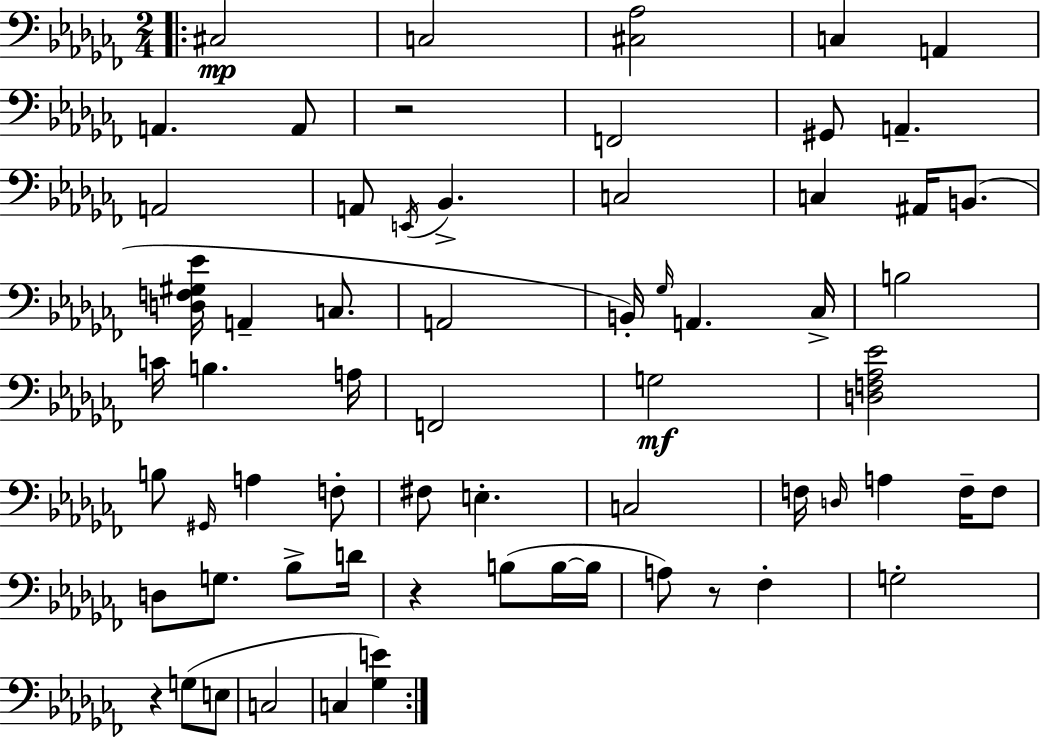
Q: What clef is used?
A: bass